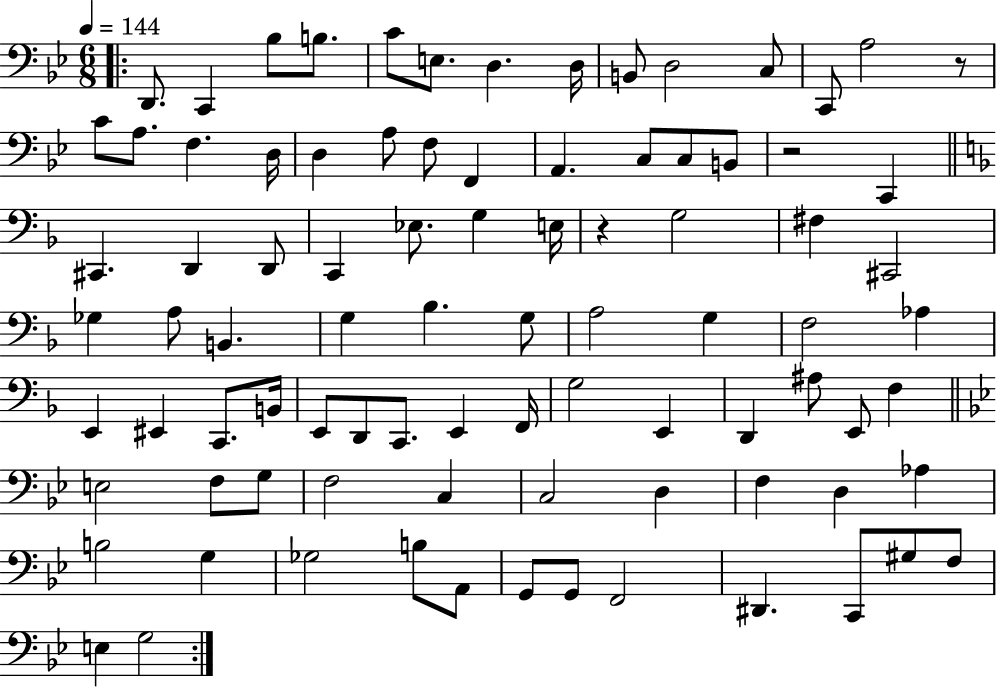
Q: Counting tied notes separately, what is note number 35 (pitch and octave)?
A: F#3